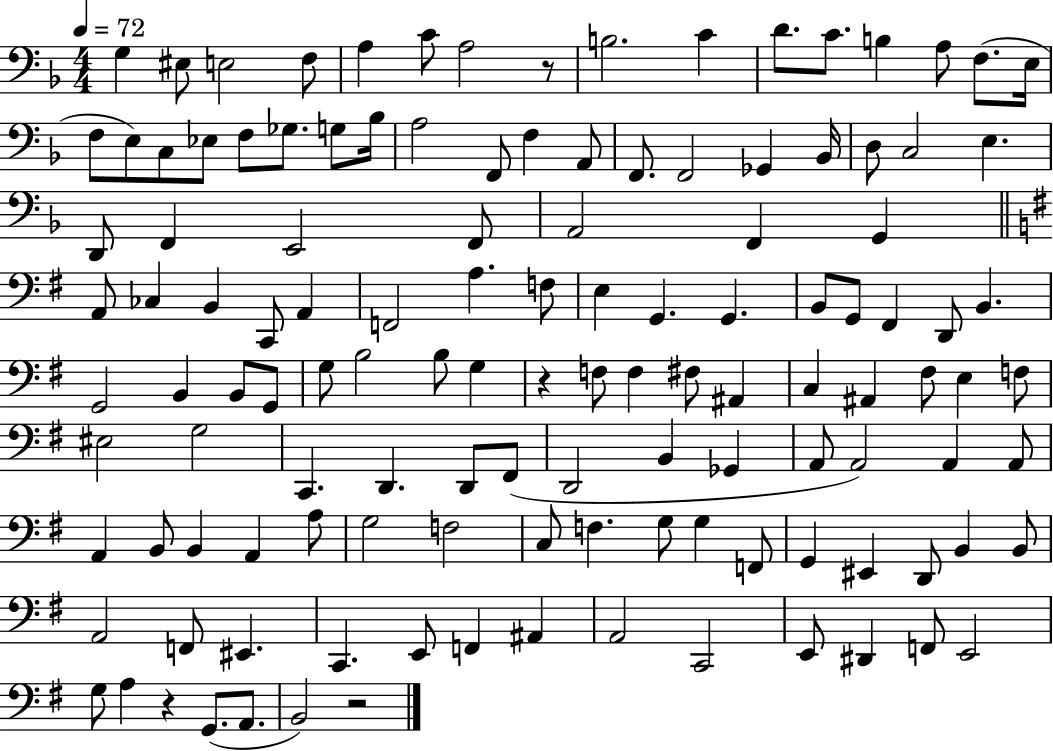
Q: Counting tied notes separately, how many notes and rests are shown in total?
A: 126